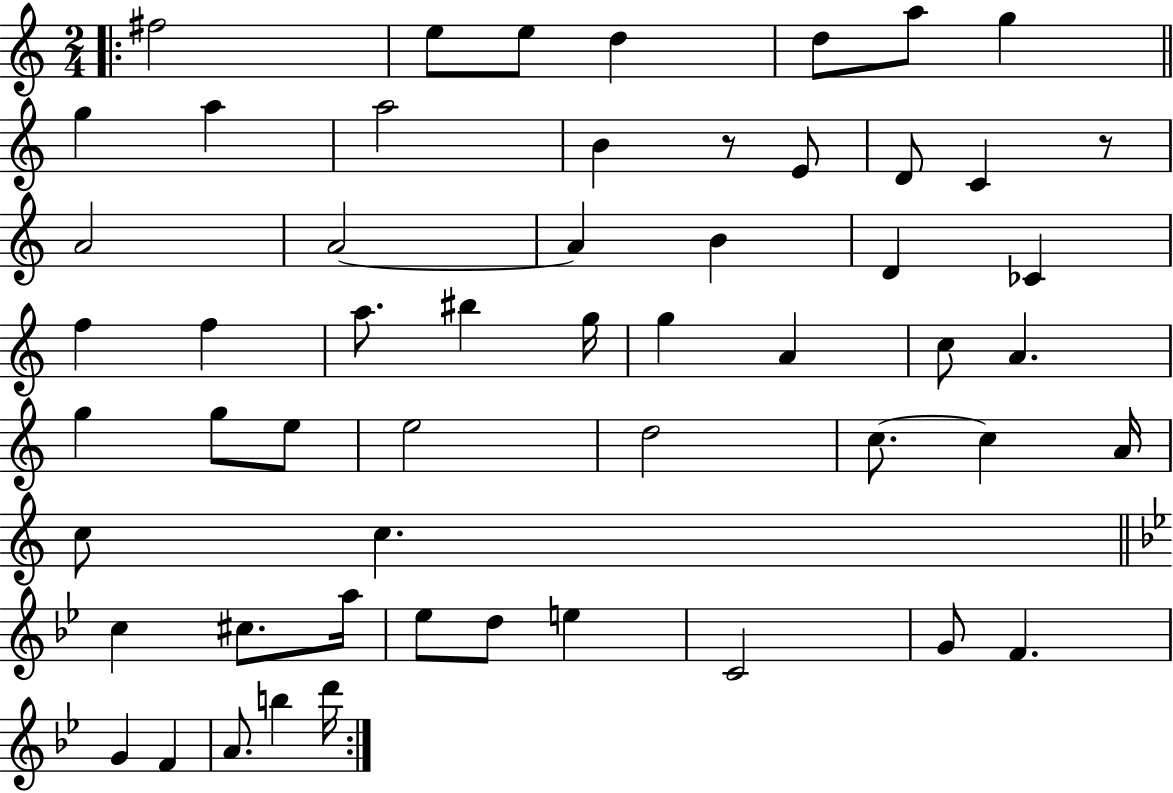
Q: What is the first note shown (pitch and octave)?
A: F#5